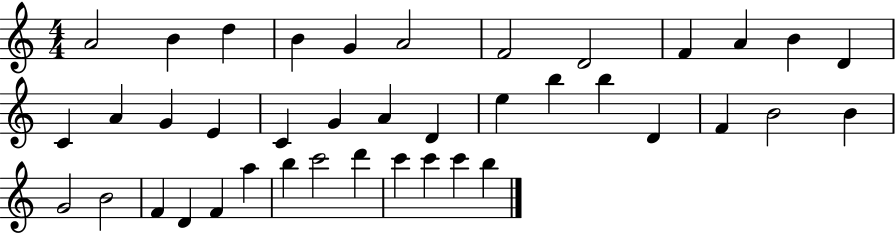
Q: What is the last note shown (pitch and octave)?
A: B5